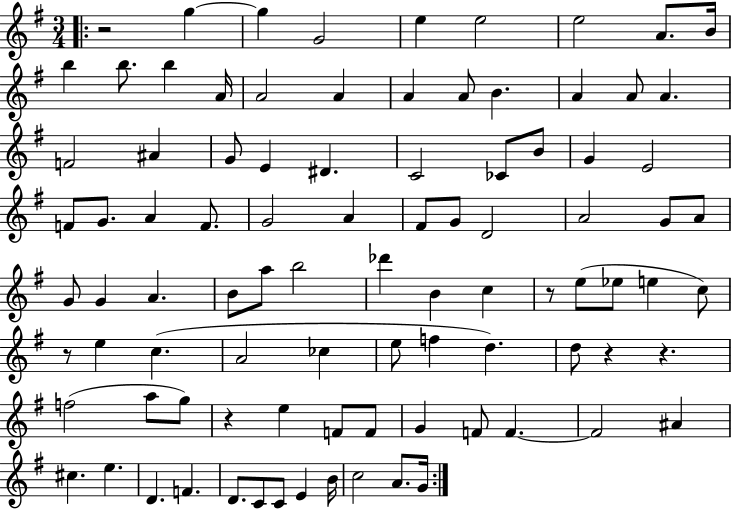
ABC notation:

X:1
T:
M:3/4
L:1/8
K:G
|: z4 g2- | g2 G4 | e2 e4 | e4 A3/2 B/2 |
b2 b3/2 b2 A/2 | A4 A2 | A2 A B3 | A2 A A3 |
=F4 ^A2 | G E2 ^D3 | C4 _C B | G2 E4 |
=F G3/2 A2 =F3/2 | G4 A2 | F G D4 | A4 G A |
G G2 A3 | B a b4 | _d'2 B2 c2 | z (e _e =e2 c) |
z e2 (c3 | A4 _c2 | e =f2 d3) | d z2 z3 |
(=f4 a g) | z2 e2 =F =F | G2 =F =F3- | =F4 ^A2 |
^c3 e3 | D3 =F3 | D3/2 C C E2 B/2 | c4 A3/2 G/2 :|